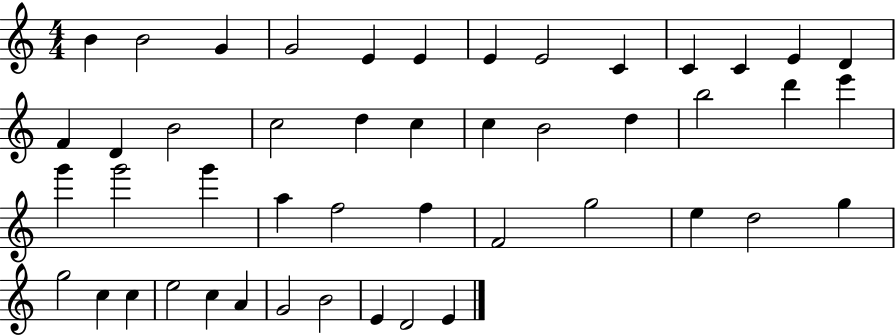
B4/q B4/h G4/q G4/h E4/q E4/q E4/q E4/h C4/q C4/q C4/q E4/q D4/q F4/q D4/q B4/h C5/h D5/q C5/q C5/q B4/h D5/q B5/h D6/q E6/q G6/q G6/h G6/q A5/q F5/h F5/q F4/h G5/h E5/q D5/h G5/q G5/h C5/q C5/q E5/h C5/q A4/q G4/h B4/h E4/q D4/h E4/q